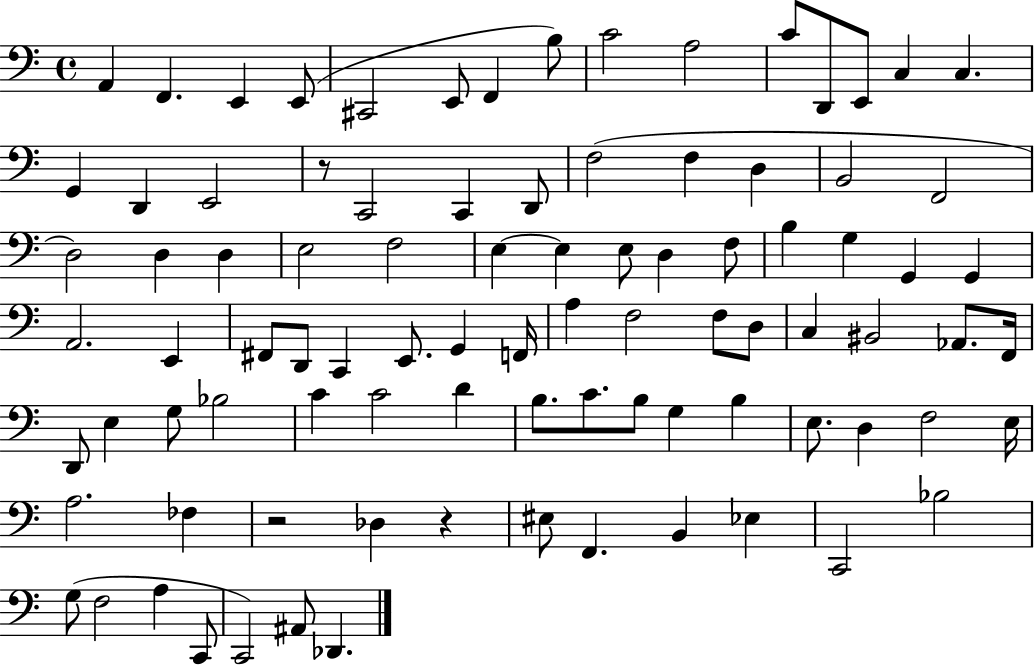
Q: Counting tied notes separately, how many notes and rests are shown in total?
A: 91